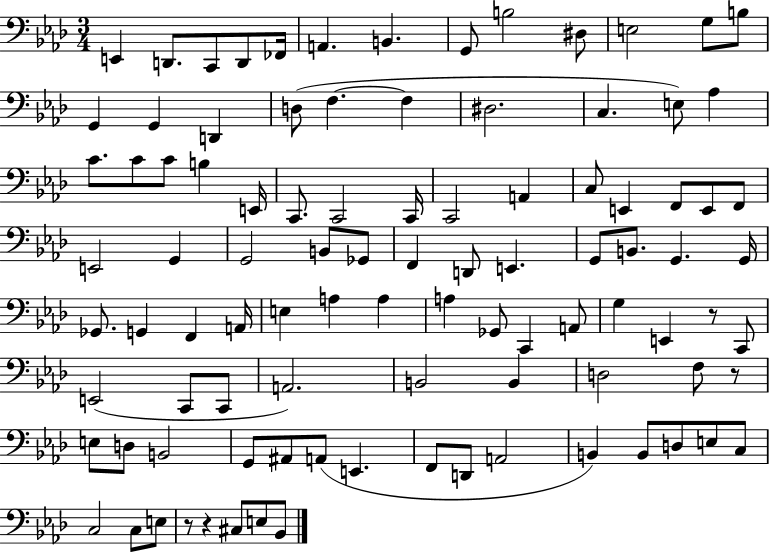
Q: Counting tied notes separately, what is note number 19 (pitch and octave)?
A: F3